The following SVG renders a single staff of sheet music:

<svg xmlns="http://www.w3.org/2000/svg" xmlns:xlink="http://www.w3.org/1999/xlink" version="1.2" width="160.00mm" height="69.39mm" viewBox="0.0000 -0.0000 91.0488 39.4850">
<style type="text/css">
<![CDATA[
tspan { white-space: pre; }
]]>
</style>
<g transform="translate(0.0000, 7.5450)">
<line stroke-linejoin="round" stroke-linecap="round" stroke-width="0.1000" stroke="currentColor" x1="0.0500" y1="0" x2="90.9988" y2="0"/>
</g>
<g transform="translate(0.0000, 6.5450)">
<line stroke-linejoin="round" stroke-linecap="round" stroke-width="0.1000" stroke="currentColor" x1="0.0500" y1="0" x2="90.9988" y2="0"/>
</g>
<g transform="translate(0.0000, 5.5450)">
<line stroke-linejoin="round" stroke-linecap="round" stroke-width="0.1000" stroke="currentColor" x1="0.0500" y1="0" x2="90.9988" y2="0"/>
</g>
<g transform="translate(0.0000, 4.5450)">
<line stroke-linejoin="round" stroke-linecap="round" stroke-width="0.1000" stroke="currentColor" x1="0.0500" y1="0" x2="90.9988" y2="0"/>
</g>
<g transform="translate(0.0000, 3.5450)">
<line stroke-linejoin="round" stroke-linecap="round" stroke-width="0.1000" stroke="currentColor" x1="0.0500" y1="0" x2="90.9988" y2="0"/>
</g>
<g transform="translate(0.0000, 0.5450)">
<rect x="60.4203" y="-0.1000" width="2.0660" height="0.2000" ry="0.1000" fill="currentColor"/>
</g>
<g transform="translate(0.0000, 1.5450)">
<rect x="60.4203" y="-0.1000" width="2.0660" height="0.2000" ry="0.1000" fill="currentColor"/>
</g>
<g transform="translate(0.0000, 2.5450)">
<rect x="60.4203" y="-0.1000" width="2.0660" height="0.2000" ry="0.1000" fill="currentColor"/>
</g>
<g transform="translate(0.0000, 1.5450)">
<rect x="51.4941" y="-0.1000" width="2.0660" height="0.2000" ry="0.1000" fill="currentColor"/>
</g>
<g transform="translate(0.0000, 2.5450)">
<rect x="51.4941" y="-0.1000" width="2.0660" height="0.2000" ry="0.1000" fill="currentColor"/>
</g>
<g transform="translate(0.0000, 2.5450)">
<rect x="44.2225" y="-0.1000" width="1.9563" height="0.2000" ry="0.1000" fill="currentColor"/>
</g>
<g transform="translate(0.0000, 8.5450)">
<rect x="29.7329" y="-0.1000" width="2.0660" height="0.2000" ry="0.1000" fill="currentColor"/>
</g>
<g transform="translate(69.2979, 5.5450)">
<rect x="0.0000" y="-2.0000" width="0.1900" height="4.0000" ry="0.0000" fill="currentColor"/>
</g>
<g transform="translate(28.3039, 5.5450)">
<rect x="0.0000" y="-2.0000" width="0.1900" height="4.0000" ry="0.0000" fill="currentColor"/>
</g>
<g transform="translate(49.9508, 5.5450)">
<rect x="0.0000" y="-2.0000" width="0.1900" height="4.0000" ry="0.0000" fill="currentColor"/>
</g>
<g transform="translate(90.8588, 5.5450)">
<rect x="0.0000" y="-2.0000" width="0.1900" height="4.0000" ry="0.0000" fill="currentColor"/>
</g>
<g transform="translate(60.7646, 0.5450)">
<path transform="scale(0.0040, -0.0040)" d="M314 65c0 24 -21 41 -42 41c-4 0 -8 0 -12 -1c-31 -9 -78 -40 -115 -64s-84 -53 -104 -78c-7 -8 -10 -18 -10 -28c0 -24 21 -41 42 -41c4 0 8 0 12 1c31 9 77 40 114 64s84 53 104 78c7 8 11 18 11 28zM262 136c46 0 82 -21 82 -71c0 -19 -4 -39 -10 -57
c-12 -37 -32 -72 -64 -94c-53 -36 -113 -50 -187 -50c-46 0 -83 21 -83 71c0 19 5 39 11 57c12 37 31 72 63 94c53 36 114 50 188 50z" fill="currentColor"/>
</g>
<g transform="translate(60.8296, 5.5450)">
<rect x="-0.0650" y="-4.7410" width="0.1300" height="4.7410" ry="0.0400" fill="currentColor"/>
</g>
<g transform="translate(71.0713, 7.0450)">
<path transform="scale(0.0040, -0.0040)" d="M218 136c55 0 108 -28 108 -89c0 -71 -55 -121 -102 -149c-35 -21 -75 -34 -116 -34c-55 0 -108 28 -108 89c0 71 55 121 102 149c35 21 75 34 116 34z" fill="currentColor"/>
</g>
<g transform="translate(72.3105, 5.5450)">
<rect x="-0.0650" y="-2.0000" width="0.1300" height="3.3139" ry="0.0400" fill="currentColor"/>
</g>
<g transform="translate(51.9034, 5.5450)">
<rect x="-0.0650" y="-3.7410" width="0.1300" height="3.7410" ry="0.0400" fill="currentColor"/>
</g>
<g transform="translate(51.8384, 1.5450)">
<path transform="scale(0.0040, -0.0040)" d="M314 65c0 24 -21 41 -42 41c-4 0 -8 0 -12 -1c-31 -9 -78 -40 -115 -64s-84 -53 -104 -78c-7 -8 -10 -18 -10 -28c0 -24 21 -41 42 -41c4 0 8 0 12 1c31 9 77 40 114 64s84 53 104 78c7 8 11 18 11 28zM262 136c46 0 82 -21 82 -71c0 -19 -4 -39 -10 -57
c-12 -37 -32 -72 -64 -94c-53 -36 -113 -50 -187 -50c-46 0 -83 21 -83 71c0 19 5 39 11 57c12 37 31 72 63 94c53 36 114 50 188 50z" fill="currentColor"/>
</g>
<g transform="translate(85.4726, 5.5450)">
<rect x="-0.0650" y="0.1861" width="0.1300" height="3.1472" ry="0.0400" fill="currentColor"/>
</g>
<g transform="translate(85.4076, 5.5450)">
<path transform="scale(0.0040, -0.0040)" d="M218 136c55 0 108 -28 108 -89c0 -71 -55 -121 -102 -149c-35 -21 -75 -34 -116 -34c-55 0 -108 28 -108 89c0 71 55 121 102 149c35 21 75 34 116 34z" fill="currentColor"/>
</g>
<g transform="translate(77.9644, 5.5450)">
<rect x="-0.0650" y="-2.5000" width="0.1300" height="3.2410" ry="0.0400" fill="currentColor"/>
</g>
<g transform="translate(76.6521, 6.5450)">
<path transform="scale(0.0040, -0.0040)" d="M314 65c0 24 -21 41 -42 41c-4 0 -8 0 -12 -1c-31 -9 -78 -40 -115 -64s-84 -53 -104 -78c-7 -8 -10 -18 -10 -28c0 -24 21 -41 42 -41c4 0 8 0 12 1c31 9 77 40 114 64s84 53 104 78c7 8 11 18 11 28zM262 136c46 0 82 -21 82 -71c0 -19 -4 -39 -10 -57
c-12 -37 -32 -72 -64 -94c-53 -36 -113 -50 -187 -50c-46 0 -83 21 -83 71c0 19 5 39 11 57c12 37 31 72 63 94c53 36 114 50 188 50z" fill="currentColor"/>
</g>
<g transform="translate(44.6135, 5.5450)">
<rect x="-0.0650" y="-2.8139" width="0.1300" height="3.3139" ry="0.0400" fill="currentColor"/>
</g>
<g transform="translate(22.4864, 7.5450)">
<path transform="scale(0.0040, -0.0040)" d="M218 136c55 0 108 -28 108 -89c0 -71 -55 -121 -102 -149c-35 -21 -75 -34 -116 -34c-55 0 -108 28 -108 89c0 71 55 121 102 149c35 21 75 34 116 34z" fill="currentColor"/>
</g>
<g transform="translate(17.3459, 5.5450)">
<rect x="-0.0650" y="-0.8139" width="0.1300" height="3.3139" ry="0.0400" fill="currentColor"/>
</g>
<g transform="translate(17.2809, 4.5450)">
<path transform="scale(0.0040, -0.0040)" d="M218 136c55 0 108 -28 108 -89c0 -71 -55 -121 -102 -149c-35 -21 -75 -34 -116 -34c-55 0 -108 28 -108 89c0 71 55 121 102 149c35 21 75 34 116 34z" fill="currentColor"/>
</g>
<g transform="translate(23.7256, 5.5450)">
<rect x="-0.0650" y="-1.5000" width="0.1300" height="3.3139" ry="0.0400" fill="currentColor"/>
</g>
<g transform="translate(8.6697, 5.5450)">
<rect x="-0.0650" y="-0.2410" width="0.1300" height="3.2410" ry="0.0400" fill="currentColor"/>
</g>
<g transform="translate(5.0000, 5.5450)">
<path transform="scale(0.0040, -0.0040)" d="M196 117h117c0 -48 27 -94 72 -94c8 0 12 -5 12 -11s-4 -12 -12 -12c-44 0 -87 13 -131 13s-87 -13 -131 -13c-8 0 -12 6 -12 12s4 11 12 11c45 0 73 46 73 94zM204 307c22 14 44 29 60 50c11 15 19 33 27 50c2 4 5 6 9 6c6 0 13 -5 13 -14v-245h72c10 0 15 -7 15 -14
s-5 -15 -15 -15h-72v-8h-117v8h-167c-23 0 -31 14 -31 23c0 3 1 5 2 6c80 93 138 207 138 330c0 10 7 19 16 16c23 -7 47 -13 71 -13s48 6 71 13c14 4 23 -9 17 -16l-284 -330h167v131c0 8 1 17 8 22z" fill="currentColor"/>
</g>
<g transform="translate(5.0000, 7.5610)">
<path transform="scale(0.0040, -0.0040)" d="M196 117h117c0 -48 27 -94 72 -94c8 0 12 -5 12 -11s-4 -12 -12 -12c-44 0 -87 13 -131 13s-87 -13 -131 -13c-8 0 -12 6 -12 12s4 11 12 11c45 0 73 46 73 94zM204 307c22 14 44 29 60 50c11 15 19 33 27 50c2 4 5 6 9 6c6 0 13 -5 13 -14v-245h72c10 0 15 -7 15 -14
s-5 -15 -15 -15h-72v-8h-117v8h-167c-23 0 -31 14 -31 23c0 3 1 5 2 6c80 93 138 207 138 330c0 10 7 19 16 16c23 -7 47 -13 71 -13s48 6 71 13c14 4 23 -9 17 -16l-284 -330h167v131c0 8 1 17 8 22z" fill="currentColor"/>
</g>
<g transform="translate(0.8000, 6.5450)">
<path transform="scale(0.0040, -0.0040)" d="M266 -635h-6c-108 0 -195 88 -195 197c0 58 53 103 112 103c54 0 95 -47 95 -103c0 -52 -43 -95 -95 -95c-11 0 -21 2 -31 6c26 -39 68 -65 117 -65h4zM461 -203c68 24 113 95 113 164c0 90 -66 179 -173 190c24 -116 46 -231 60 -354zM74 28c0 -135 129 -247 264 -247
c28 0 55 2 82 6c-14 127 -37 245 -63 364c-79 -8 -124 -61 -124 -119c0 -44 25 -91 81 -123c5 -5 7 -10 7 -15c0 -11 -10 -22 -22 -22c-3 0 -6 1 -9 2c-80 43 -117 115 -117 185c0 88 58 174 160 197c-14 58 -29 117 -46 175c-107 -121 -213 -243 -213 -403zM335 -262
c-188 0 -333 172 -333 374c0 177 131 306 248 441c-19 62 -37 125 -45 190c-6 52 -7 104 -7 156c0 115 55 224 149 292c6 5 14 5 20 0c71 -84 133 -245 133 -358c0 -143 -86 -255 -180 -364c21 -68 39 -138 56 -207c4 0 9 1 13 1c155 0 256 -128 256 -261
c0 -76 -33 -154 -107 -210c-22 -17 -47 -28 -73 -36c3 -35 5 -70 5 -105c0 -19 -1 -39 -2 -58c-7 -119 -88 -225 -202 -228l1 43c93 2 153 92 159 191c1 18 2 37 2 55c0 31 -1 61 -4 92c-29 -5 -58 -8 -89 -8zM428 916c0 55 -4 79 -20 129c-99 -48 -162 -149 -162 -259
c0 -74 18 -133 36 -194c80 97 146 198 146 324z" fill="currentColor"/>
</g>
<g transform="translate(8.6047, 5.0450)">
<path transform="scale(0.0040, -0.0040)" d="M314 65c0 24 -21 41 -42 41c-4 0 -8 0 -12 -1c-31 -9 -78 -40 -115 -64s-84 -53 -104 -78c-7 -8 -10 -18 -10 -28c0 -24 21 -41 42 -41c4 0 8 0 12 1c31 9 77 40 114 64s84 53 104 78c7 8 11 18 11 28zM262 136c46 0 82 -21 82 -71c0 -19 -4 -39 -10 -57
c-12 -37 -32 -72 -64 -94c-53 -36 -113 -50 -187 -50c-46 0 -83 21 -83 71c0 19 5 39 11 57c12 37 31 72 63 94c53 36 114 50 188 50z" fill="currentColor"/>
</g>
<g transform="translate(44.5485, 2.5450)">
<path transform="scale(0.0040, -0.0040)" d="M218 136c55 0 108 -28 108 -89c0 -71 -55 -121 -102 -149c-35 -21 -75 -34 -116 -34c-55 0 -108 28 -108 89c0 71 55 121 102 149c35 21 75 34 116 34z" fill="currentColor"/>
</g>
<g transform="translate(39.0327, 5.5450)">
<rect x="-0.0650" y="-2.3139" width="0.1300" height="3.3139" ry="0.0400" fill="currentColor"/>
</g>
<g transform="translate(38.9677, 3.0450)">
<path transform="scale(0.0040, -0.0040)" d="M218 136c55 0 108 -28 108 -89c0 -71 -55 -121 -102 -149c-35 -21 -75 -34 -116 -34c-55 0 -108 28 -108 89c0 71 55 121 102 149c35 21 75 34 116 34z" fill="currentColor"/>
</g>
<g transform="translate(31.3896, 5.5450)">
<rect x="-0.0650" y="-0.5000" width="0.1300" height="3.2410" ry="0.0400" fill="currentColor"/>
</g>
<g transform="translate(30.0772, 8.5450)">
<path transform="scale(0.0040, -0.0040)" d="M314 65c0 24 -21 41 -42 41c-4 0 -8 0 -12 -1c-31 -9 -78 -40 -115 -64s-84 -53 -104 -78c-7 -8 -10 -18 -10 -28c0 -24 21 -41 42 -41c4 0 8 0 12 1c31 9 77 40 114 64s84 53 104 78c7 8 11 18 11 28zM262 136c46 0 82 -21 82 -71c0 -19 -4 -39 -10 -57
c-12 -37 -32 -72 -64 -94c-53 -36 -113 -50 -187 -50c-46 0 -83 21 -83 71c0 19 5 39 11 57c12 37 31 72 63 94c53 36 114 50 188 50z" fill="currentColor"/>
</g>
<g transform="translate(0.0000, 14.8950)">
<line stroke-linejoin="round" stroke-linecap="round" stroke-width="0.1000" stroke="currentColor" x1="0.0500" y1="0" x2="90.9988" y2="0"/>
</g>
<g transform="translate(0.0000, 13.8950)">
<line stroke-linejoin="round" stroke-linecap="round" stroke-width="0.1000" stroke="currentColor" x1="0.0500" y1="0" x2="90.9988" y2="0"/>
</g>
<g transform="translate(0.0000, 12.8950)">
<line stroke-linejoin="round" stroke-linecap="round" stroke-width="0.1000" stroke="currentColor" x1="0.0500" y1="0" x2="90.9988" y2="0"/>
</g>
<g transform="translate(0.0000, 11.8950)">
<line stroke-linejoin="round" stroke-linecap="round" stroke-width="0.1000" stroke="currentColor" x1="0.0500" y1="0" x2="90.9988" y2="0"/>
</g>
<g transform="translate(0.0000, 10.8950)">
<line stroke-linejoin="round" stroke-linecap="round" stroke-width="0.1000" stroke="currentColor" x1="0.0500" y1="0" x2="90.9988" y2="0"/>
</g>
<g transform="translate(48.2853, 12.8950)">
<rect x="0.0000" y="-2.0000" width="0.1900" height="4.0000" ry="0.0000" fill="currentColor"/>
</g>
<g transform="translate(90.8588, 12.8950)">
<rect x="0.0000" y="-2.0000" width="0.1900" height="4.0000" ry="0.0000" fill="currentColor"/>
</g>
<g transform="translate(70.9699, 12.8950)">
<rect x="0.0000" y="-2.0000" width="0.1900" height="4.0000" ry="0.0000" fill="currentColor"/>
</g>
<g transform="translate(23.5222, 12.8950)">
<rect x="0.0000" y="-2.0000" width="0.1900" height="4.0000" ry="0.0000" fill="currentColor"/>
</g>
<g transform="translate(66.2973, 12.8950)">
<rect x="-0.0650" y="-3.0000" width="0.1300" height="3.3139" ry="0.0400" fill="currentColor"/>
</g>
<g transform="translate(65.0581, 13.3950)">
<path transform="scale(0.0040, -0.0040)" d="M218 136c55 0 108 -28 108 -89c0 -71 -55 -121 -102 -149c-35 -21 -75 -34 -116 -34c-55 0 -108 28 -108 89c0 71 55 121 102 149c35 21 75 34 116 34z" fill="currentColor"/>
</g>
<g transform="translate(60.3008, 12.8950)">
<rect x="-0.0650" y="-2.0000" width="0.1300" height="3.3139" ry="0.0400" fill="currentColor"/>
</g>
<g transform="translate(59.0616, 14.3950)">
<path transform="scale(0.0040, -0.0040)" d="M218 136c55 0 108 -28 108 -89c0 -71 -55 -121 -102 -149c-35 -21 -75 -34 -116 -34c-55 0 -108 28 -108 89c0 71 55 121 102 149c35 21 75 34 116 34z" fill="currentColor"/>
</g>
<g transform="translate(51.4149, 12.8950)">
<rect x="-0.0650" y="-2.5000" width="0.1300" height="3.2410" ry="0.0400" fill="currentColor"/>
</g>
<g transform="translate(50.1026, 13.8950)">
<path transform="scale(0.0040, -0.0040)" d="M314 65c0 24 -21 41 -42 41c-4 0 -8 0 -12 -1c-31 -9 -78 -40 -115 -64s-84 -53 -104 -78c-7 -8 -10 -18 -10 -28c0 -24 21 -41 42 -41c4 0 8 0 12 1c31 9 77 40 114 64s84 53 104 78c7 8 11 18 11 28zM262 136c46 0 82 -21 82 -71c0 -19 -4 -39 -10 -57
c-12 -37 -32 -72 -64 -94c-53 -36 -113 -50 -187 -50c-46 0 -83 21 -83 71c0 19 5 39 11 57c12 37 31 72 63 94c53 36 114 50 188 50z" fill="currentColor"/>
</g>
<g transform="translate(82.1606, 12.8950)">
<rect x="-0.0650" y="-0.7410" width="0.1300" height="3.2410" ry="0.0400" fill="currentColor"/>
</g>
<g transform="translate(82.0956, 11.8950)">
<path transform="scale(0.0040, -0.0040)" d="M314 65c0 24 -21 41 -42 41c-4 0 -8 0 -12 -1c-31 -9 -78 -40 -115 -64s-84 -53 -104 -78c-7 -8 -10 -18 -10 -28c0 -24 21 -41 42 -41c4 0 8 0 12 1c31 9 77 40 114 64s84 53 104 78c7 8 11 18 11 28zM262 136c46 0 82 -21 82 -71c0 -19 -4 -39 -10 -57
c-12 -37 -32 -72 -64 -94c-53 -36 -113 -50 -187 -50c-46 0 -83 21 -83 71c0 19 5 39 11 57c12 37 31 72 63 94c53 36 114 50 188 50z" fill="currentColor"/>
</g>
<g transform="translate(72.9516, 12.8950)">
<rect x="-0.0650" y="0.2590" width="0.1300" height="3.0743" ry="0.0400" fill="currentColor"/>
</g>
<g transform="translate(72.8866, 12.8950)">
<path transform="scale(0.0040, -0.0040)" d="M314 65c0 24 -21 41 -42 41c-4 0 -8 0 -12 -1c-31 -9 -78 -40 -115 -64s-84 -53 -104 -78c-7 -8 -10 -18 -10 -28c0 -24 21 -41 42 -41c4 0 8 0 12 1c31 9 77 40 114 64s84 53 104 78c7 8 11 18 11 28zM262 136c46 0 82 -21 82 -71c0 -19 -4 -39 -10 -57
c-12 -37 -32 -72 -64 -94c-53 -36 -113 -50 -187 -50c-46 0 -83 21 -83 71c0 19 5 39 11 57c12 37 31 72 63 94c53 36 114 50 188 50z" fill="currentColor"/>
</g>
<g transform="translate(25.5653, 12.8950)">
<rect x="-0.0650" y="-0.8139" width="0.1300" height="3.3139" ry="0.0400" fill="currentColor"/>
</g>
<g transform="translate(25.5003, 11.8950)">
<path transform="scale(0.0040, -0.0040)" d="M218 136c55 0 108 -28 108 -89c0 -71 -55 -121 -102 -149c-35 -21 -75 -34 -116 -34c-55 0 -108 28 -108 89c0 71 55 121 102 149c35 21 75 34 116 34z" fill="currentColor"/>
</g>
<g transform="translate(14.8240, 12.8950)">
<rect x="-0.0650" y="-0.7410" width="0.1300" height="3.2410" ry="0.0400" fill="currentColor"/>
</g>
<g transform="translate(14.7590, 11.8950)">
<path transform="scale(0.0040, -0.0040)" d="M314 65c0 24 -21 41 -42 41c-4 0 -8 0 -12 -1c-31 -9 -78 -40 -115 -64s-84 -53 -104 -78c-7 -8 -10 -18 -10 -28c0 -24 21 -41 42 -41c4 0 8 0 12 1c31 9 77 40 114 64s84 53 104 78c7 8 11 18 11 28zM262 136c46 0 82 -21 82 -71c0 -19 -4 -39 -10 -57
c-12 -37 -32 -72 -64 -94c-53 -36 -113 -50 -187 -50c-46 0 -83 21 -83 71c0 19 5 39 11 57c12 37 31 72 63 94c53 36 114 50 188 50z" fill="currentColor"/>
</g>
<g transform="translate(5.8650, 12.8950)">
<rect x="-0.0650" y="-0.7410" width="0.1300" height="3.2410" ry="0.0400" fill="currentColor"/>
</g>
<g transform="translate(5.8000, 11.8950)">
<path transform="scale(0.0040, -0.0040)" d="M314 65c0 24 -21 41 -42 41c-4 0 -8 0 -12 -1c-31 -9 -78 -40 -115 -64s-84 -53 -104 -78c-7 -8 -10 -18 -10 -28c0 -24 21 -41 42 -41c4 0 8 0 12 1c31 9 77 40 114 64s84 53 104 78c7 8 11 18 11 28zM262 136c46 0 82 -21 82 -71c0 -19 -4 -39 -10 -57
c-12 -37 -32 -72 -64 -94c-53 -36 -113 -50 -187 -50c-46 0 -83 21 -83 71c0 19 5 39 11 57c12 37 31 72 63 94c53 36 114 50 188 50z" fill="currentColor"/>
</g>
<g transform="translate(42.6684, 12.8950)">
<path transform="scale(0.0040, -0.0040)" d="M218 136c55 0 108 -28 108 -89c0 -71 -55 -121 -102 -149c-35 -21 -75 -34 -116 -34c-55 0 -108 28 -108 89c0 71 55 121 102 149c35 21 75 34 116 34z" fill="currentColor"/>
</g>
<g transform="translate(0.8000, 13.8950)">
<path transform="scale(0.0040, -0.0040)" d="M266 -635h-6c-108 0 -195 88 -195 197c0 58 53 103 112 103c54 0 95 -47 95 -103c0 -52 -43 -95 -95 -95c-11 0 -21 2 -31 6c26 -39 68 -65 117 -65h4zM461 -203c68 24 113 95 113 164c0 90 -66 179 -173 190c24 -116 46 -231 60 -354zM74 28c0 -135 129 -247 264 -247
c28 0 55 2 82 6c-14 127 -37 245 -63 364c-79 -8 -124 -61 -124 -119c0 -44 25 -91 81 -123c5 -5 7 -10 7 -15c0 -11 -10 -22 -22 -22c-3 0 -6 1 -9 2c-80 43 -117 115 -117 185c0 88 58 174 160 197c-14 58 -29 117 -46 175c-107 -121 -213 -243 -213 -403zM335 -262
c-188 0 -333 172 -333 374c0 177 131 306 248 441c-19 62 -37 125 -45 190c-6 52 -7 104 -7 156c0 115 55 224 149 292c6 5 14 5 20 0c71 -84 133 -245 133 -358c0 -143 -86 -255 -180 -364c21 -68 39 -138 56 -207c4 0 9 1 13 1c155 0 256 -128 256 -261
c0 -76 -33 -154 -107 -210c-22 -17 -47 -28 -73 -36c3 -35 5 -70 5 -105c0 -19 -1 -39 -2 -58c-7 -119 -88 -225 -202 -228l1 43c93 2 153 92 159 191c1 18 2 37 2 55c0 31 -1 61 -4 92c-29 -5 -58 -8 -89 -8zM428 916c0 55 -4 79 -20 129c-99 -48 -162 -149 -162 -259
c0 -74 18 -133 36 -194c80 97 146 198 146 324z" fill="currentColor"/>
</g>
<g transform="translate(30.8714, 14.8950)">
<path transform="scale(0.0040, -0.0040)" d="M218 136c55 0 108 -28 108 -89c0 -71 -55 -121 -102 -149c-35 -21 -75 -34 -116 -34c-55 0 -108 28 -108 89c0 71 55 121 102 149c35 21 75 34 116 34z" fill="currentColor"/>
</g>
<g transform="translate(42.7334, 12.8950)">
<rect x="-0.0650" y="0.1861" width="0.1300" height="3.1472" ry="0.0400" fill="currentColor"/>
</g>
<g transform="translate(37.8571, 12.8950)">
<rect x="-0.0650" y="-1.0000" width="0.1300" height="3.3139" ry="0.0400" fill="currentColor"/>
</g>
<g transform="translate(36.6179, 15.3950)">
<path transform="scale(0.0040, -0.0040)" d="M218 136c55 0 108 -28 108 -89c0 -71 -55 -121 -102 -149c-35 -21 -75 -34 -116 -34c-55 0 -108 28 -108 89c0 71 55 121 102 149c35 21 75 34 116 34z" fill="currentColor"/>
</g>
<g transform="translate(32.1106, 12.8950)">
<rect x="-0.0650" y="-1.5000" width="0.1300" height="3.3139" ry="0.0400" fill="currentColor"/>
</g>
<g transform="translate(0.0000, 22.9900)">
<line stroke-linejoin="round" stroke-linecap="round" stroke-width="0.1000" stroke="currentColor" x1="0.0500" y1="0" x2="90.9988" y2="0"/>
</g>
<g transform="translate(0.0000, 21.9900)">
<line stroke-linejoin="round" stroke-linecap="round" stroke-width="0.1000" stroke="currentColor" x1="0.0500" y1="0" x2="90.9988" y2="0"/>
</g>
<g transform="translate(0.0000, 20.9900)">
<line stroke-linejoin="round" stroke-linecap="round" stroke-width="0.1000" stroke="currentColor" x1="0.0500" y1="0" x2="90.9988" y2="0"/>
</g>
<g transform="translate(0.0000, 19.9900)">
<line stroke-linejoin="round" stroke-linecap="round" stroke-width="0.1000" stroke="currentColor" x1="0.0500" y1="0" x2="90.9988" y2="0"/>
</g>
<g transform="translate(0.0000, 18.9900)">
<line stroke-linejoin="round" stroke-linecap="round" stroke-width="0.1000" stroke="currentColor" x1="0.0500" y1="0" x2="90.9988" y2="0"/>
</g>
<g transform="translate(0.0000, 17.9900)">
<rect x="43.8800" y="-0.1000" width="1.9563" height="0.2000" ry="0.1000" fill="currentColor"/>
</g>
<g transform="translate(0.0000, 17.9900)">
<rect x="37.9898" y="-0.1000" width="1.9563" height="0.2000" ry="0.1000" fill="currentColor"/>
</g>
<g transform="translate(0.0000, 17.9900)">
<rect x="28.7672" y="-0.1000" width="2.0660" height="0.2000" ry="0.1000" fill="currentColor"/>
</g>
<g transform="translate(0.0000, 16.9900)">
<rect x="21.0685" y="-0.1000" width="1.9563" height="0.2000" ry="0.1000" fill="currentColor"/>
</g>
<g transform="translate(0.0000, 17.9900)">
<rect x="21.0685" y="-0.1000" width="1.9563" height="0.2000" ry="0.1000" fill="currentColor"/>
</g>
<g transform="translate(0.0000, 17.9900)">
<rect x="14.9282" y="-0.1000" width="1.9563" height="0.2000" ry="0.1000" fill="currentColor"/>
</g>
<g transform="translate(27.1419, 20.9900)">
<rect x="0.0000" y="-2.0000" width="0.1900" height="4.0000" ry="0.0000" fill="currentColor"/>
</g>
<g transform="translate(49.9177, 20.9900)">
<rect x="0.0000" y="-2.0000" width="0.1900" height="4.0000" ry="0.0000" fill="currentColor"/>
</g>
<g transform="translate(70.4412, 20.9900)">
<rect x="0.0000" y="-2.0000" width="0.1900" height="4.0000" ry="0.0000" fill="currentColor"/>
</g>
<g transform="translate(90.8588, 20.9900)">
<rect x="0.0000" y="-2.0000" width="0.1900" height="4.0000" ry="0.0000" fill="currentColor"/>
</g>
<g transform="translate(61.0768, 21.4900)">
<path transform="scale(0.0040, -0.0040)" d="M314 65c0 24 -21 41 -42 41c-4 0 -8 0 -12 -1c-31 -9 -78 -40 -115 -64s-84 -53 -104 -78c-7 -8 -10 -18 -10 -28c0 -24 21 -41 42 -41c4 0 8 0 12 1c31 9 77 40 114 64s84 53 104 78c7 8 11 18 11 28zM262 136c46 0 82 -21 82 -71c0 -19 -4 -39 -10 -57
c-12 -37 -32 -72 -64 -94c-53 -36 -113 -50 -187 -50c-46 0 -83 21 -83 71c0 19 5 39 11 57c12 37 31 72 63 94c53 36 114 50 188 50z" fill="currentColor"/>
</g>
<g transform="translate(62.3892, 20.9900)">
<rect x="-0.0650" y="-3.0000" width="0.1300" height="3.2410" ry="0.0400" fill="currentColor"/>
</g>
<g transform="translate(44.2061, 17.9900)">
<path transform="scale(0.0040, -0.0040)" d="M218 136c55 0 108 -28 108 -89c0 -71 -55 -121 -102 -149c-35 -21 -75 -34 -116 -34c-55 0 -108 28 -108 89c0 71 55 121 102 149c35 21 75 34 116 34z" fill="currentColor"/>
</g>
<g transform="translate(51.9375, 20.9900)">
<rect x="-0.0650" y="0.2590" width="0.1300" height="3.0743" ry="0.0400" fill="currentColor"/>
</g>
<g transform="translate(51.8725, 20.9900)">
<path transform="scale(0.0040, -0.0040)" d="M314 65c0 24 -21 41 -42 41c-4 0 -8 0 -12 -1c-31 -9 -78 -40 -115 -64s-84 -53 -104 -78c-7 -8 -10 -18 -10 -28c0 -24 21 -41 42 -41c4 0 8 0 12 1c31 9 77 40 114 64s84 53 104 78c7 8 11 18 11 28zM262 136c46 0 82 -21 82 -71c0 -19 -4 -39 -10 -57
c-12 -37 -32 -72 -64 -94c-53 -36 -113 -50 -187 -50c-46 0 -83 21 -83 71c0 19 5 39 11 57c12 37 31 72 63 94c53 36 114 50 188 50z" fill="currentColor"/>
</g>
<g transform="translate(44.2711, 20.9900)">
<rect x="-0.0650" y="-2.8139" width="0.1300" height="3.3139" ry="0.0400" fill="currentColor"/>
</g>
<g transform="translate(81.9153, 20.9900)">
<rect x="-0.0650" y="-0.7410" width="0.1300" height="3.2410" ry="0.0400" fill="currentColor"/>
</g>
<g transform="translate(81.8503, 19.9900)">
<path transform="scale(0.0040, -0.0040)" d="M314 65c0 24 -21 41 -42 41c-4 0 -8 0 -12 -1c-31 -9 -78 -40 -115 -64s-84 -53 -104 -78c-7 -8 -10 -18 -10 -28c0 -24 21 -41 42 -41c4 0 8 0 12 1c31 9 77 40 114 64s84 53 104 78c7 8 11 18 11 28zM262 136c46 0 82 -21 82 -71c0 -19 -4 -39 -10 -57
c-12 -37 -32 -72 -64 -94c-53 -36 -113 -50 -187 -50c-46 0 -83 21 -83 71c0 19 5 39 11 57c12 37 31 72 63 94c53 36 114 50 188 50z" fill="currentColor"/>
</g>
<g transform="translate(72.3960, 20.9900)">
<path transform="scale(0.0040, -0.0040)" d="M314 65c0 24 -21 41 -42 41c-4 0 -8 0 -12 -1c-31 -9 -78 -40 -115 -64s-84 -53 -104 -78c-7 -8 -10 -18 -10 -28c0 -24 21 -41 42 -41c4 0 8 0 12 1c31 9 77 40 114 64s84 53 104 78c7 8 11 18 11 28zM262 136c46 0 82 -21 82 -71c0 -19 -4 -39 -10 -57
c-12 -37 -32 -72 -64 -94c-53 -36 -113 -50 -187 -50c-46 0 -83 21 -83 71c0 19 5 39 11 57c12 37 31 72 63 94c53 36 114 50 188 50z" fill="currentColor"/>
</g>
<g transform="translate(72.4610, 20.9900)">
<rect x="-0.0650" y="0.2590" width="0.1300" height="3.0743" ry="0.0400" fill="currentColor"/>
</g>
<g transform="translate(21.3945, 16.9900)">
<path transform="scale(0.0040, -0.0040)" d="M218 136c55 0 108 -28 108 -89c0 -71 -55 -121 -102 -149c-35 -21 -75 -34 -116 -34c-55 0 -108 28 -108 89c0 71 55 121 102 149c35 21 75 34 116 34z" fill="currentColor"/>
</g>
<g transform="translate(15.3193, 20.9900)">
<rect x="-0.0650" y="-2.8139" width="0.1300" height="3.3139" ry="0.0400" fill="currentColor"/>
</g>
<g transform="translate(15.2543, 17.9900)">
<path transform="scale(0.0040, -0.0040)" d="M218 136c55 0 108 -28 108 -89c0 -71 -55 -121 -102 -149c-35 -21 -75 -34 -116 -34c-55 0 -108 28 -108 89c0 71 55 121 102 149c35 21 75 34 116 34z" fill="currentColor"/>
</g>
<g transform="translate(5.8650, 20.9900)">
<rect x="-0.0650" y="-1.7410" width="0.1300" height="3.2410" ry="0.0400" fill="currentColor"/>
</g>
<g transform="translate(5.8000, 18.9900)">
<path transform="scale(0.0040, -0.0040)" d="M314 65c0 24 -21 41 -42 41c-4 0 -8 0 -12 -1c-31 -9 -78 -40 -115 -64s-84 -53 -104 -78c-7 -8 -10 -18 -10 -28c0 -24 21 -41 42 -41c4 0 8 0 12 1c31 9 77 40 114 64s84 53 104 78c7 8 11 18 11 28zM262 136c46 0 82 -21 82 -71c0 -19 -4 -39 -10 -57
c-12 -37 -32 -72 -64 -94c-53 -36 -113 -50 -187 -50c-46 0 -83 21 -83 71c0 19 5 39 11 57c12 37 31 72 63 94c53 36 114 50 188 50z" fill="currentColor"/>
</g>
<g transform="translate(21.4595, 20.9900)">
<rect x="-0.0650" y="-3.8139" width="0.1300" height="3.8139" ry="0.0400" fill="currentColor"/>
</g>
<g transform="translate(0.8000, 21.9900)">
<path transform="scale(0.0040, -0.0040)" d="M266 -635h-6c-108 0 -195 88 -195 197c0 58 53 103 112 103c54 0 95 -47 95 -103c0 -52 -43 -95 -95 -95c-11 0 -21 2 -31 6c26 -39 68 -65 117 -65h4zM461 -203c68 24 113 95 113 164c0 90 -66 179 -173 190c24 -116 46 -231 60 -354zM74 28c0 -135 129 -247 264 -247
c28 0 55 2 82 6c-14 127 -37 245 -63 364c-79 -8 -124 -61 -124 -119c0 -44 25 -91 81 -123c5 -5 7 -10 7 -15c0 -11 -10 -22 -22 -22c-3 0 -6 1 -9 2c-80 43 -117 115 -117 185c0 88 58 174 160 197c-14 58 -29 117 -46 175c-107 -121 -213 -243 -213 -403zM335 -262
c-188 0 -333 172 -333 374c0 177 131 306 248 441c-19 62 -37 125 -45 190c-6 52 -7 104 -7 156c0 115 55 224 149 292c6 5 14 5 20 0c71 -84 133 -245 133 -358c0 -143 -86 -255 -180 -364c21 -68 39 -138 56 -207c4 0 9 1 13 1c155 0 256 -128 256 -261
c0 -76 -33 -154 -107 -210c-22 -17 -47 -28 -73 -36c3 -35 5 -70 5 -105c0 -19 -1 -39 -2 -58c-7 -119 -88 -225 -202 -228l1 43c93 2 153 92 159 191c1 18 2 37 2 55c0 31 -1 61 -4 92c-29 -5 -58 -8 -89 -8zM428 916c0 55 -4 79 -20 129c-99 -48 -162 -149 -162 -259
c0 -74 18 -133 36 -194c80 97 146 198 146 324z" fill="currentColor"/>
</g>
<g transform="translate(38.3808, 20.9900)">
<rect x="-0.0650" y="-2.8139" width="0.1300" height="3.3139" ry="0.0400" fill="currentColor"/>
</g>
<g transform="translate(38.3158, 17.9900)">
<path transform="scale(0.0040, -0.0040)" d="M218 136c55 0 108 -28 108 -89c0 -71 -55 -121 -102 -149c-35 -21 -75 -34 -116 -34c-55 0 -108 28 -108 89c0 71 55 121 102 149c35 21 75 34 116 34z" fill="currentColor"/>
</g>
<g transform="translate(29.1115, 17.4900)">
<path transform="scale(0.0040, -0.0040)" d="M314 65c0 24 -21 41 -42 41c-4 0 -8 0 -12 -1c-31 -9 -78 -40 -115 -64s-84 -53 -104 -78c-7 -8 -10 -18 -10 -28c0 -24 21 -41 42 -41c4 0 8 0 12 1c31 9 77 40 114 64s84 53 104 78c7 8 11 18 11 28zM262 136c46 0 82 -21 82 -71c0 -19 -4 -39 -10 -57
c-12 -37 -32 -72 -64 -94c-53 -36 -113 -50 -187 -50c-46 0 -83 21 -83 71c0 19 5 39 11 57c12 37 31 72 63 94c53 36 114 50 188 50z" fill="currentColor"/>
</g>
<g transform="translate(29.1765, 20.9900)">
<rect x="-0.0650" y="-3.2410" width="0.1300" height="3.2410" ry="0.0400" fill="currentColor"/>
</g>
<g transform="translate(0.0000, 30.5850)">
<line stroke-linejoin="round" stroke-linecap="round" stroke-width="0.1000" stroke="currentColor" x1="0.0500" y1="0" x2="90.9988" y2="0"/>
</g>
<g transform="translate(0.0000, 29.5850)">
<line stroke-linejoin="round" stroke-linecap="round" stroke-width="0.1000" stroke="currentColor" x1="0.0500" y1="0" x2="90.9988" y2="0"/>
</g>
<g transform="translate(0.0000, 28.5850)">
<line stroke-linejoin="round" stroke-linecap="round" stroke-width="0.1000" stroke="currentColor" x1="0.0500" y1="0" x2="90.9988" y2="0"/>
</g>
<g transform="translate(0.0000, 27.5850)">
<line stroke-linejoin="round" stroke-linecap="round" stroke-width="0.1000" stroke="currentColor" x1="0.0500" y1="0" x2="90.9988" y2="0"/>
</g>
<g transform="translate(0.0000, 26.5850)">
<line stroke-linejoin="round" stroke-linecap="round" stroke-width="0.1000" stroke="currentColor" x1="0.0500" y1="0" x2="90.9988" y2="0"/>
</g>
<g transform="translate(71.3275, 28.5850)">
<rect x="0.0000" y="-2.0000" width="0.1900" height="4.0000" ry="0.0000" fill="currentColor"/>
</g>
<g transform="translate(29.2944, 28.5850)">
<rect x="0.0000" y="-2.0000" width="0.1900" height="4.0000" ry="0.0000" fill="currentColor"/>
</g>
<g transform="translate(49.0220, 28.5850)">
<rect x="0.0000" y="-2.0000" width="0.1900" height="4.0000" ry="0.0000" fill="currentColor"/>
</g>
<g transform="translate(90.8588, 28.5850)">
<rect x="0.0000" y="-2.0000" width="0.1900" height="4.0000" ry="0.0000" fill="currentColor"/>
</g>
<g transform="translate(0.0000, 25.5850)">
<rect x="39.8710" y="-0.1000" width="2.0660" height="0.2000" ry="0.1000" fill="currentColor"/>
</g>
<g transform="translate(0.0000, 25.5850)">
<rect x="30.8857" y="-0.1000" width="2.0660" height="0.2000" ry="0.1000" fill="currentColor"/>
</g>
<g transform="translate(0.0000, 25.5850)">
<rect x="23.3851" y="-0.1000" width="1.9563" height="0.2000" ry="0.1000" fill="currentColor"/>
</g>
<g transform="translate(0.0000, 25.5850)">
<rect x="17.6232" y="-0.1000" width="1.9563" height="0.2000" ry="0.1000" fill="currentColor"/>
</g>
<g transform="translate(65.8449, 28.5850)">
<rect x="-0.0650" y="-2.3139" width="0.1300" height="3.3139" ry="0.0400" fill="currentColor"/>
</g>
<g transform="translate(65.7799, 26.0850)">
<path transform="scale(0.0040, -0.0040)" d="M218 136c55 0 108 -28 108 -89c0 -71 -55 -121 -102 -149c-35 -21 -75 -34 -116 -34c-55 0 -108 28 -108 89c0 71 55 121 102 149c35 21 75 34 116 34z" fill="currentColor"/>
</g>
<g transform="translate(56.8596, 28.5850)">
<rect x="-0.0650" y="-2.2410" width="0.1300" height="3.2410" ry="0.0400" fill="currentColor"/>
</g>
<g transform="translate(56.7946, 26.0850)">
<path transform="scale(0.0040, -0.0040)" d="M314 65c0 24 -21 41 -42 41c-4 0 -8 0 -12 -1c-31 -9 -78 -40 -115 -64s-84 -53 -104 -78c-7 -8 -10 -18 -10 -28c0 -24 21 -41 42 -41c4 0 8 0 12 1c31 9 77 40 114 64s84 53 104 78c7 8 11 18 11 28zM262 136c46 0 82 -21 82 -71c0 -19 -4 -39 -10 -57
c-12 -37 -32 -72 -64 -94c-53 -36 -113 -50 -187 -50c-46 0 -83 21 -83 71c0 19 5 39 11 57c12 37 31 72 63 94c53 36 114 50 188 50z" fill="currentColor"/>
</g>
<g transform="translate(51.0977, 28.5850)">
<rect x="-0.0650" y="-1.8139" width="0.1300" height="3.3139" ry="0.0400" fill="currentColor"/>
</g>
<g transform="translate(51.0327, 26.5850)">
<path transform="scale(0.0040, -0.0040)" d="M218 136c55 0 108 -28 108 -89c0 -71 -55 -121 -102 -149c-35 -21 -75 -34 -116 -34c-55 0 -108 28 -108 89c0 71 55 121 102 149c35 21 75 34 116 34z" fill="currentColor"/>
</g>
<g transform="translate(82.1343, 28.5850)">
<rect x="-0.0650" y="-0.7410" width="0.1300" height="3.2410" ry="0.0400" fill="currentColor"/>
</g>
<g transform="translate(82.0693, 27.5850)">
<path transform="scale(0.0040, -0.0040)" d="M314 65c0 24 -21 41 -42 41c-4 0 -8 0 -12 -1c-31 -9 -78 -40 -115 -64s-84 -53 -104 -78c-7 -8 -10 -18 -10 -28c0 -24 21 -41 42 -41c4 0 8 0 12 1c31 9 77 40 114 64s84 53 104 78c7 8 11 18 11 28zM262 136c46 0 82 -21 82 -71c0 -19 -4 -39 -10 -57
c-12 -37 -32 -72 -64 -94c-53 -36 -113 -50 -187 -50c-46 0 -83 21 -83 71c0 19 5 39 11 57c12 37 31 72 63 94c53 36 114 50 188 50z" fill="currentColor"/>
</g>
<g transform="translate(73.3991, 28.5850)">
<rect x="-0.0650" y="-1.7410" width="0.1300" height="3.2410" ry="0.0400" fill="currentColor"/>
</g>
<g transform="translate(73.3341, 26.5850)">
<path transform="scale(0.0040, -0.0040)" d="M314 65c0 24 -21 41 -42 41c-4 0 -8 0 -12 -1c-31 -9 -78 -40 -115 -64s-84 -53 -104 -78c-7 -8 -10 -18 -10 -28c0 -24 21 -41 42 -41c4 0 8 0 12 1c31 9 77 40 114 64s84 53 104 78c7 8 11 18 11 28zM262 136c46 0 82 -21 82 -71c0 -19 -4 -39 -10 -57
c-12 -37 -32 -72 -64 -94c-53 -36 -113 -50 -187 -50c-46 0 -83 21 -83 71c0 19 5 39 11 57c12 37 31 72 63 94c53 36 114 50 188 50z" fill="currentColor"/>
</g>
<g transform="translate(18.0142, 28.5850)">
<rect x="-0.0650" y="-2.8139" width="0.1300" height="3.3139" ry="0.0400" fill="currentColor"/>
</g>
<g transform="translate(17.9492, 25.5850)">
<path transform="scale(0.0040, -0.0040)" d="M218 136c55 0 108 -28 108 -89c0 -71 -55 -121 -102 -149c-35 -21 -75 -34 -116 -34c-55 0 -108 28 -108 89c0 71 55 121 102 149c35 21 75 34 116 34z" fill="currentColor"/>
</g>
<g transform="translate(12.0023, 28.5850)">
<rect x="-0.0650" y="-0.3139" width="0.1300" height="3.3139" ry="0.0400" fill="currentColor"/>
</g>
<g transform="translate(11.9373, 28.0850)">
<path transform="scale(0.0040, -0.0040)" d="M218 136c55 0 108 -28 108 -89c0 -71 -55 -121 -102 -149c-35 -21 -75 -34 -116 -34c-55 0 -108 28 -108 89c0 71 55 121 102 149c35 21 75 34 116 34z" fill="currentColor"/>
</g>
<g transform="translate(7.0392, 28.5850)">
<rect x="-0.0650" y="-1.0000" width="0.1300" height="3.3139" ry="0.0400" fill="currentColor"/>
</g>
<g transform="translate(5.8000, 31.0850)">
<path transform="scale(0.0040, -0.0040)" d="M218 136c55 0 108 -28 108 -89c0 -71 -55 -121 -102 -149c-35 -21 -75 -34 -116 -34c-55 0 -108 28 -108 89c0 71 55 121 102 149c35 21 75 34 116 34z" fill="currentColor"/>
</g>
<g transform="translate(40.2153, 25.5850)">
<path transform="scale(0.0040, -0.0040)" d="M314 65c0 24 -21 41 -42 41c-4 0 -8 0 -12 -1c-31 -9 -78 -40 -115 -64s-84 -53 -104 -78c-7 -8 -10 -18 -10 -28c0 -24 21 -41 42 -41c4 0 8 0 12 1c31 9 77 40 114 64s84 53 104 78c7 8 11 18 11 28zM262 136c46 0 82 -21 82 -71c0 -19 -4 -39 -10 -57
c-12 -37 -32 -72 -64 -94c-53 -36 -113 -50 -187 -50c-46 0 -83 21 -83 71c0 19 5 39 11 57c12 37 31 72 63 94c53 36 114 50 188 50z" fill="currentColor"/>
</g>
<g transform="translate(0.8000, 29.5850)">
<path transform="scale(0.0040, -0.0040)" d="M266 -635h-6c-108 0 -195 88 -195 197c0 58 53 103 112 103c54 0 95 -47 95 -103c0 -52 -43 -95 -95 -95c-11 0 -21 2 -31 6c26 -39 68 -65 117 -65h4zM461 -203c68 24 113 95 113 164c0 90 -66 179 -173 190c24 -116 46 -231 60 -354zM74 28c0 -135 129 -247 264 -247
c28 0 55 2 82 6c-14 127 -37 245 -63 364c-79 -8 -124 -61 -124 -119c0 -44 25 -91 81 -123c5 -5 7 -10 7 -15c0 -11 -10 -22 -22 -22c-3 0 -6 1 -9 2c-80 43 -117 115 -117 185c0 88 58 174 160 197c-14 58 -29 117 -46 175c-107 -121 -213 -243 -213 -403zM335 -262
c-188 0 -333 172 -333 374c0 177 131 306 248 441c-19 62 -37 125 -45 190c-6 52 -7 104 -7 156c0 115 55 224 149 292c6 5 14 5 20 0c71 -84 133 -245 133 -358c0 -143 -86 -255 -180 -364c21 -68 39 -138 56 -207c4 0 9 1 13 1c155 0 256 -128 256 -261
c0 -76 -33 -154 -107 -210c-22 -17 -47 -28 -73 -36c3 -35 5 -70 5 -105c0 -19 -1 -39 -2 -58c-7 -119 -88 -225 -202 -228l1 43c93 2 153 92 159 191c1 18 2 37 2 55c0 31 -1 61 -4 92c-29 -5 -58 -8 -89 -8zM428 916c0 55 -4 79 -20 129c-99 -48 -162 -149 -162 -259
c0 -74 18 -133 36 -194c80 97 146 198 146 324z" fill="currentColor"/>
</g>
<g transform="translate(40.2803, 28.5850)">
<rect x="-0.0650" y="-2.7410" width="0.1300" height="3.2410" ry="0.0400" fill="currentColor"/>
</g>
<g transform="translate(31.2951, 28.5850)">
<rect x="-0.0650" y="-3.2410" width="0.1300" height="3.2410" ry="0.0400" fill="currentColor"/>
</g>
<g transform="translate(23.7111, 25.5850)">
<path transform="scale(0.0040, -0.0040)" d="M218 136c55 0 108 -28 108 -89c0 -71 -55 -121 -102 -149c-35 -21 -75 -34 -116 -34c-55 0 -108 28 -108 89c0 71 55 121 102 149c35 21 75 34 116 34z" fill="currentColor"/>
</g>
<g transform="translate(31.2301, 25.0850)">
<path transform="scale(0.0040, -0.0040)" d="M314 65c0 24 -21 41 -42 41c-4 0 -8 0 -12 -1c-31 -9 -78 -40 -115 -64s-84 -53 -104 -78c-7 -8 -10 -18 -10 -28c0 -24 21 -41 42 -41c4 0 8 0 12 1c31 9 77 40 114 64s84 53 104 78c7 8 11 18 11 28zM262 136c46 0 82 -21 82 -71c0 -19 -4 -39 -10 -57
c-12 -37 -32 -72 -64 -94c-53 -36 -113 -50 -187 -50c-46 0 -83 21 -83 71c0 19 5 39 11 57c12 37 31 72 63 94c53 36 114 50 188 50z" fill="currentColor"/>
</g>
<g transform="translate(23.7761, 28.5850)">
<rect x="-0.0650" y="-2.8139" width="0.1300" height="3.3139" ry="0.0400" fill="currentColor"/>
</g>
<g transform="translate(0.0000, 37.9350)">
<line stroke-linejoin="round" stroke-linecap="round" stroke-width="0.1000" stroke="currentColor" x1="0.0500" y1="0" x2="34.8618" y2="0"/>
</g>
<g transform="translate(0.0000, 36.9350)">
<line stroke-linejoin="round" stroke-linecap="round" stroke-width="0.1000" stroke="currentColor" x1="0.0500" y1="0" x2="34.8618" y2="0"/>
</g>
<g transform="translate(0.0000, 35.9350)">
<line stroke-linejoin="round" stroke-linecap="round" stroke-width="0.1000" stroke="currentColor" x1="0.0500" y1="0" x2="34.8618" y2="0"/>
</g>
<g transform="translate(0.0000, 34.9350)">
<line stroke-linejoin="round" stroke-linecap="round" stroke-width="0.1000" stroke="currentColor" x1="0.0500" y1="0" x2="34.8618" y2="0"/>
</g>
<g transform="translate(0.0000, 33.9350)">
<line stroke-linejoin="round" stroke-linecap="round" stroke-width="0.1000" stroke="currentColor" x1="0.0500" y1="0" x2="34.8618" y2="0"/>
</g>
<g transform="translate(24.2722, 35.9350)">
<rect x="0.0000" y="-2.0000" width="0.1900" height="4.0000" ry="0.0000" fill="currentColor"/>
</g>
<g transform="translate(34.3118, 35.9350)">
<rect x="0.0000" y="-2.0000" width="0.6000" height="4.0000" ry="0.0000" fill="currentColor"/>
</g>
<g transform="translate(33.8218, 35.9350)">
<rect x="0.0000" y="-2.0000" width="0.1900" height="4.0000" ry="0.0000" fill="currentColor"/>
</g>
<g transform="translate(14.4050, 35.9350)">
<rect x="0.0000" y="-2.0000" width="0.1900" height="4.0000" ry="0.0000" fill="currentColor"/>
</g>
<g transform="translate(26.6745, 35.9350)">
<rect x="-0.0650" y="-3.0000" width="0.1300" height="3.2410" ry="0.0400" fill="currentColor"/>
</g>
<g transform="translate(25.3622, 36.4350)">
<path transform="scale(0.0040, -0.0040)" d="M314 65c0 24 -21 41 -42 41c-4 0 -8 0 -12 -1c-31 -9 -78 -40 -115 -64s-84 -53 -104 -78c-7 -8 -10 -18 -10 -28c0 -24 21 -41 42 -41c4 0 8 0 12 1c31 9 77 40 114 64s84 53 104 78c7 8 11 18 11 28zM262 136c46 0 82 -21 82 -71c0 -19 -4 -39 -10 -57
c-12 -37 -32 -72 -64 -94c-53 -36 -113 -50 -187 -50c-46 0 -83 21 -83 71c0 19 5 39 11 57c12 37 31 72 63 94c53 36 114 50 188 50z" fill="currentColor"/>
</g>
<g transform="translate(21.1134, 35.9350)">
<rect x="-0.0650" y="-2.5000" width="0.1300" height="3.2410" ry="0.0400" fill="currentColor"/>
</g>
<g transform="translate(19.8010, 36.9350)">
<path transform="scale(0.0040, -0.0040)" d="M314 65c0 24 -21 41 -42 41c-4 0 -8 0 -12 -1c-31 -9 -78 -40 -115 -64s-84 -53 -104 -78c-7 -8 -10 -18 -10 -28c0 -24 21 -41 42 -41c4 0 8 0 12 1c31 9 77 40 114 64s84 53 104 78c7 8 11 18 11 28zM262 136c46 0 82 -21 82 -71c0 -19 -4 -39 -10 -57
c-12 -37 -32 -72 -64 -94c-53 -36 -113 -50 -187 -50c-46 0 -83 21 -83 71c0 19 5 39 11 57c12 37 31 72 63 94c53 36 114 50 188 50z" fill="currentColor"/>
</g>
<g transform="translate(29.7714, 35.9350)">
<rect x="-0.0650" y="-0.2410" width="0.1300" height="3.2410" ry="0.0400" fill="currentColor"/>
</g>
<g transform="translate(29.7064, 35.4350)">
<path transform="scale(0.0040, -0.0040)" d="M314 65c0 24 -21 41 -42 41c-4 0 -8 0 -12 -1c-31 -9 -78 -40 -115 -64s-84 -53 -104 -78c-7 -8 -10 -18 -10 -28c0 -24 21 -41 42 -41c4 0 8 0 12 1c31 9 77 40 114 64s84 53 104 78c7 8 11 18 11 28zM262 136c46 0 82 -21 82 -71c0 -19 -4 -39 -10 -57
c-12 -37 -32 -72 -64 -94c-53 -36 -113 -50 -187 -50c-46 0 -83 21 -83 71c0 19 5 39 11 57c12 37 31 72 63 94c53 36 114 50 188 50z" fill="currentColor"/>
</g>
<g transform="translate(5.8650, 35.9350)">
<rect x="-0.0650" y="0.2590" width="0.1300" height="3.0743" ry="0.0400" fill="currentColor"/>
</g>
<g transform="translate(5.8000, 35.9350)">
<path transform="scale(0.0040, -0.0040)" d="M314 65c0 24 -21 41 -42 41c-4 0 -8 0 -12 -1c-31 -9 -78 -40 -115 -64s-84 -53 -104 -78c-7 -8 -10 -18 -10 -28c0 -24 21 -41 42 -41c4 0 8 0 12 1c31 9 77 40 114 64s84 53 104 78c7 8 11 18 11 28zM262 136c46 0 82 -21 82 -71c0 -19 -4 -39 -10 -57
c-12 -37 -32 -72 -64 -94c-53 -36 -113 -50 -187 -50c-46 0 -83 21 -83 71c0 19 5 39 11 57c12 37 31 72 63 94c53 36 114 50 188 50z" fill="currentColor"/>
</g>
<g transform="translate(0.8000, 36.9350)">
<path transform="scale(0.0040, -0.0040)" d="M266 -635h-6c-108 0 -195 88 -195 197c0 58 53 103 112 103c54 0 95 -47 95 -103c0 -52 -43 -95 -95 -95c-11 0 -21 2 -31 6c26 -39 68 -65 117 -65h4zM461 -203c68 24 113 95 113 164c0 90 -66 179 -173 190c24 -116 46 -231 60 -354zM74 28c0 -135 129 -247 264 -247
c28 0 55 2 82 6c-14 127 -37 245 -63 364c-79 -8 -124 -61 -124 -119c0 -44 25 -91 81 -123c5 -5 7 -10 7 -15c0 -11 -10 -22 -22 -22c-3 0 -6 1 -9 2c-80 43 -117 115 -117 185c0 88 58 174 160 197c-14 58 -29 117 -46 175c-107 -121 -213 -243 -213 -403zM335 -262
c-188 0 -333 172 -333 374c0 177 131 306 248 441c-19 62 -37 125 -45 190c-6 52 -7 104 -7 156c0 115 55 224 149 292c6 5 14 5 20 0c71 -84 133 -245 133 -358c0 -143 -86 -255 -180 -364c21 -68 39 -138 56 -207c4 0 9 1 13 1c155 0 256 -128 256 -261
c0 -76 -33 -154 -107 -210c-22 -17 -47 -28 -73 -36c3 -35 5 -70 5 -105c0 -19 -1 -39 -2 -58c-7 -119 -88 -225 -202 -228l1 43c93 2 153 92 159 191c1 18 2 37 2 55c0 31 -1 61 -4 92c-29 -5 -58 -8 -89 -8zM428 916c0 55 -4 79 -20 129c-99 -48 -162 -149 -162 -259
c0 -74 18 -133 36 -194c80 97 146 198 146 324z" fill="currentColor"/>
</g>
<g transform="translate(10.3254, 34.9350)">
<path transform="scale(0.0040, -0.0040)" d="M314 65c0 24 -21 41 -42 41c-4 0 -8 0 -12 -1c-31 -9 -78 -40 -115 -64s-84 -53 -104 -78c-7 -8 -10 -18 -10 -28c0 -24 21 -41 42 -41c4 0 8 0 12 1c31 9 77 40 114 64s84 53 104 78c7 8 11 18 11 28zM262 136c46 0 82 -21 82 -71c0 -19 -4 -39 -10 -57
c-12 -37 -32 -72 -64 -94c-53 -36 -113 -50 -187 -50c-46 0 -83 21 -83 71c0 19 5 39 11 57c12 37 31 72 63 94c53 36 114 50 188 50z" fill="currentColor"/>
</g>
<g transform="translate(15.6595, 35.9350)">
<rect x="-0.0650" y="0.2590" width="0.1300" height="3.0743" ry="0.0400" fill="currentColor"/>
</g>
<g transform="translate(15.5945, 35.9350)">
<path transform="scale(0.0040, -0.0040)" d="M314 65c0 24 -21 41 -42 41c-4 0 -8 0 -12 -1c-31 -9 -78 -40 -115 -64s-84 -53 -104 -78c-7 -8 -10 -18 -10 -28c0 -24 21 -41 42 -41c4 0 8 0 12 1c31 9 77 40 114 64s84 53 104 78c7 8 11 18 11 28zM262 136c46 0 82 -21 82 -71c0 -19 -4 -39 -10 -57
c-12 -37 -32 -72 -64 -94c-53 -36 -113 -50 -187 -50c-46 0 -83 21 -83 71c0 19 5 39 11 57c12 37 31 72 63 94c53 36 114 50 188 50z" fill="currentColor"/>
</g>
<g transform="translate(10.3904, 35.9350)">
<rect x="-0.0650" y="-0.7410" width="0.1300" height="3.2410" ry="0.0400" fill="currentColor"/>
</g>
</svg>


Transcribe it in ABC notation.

X:1
T:
M:4/4
L:1/8
K:C
c4 d2 E2 | C4 g2 a2 | c'4 e'4 | F2 G4 B2 |
d4 d4 | d2 E2 D2 B2 | G4 F2 A2 | B4 d4 |
f4 a2 c'2 | b4 a2 a2 | B4 A4 | B4 d4 |
D2 c2 a2 a2 | b4 a4 | f2 g4 g2 | f4 d4 |
B4 d4 | B4 G4 | A4 c4 |]